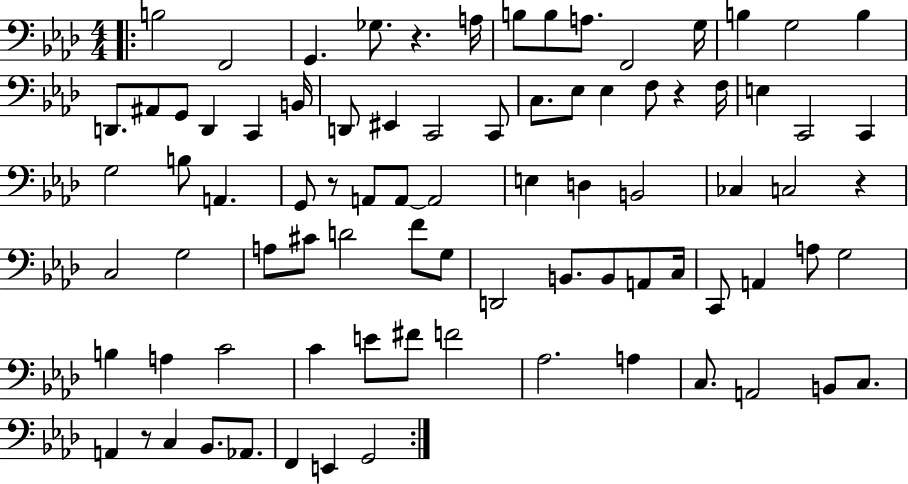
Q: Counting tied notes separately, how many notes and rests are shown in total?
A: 84